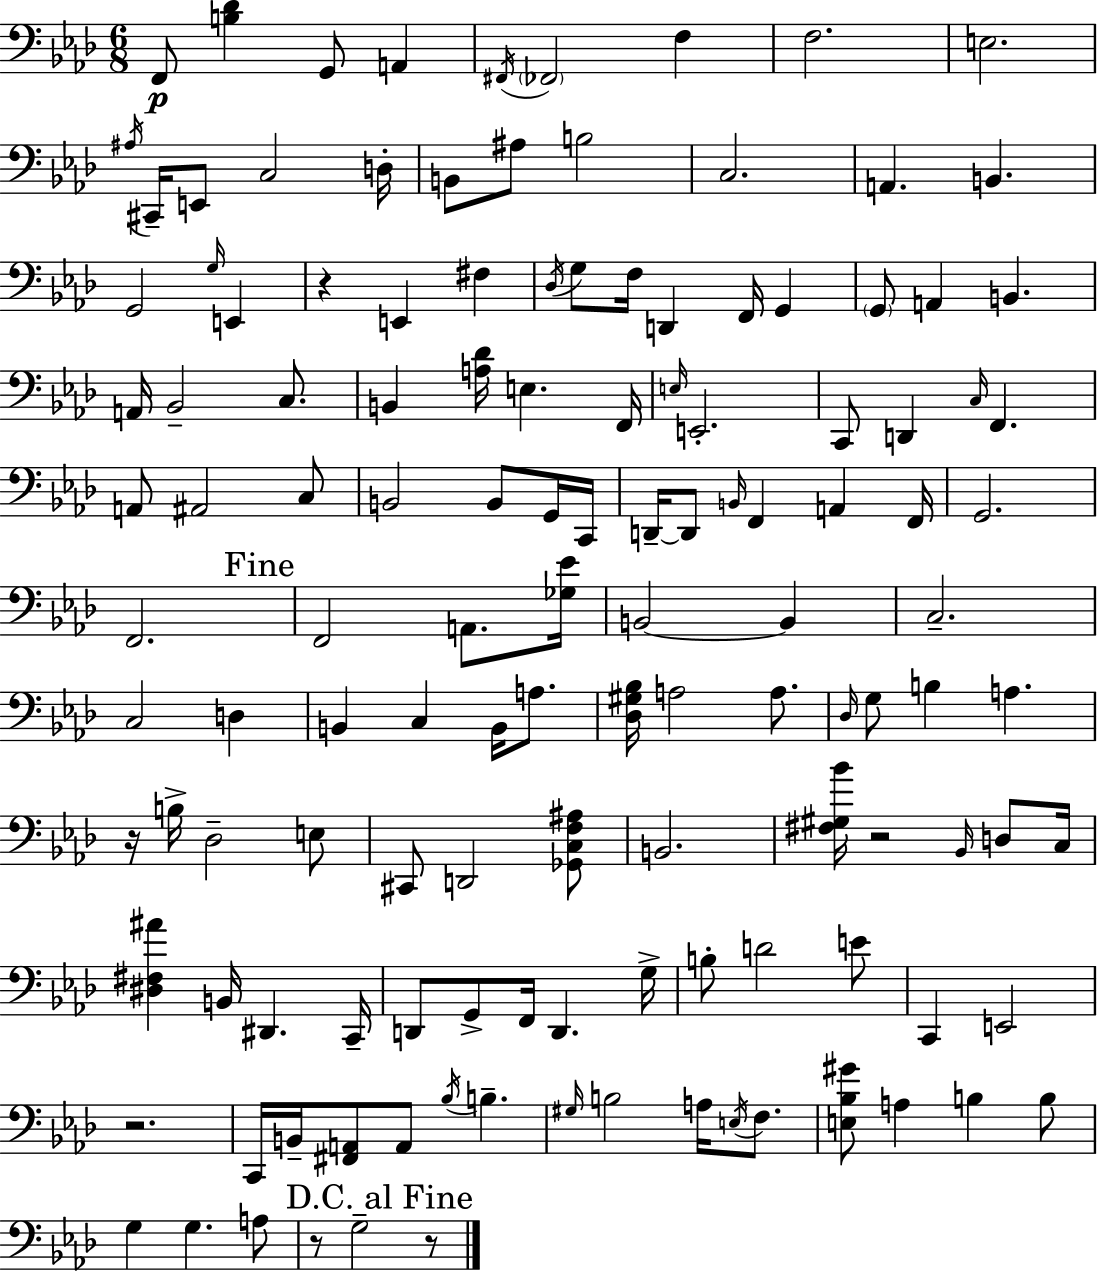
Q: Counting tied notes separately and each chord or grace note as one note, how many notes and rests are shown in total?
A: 131